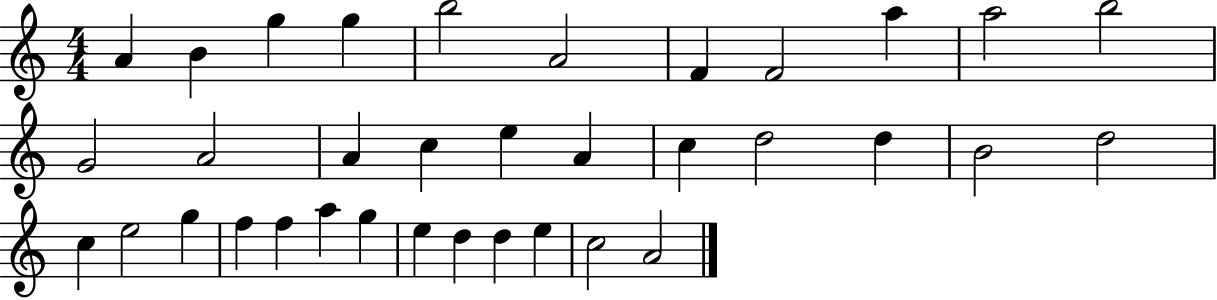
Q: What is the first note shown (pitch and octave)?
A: A4